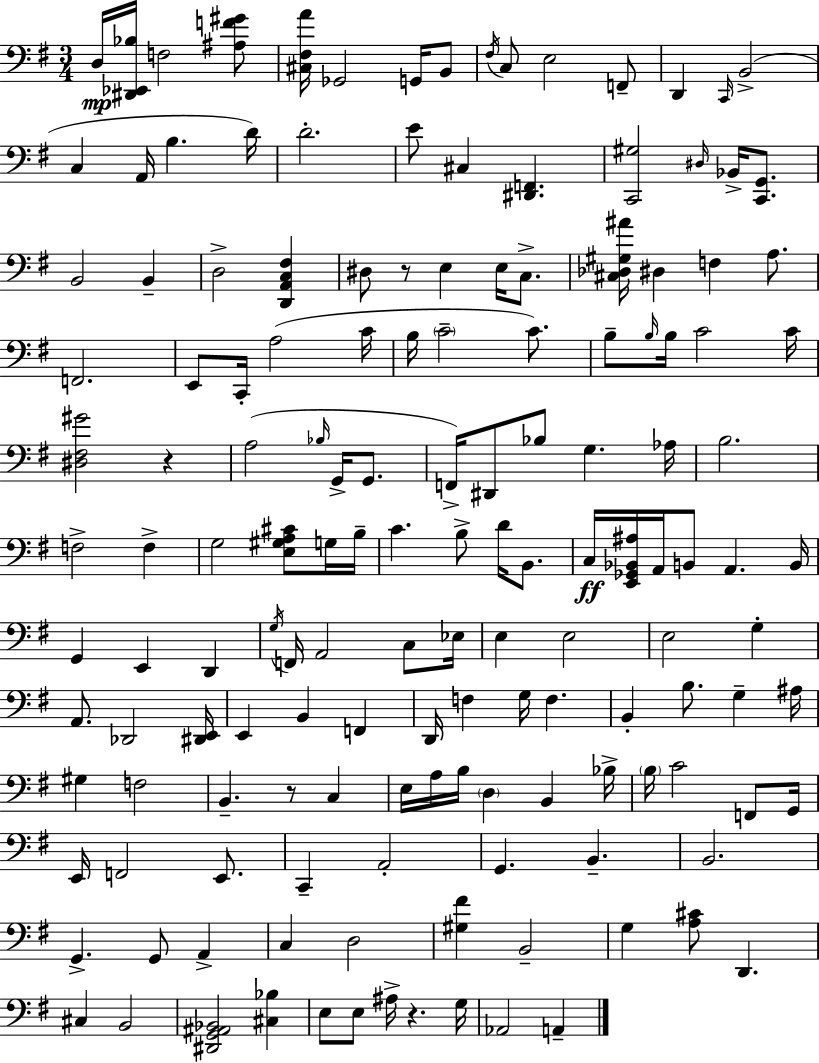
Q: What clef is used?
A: bass